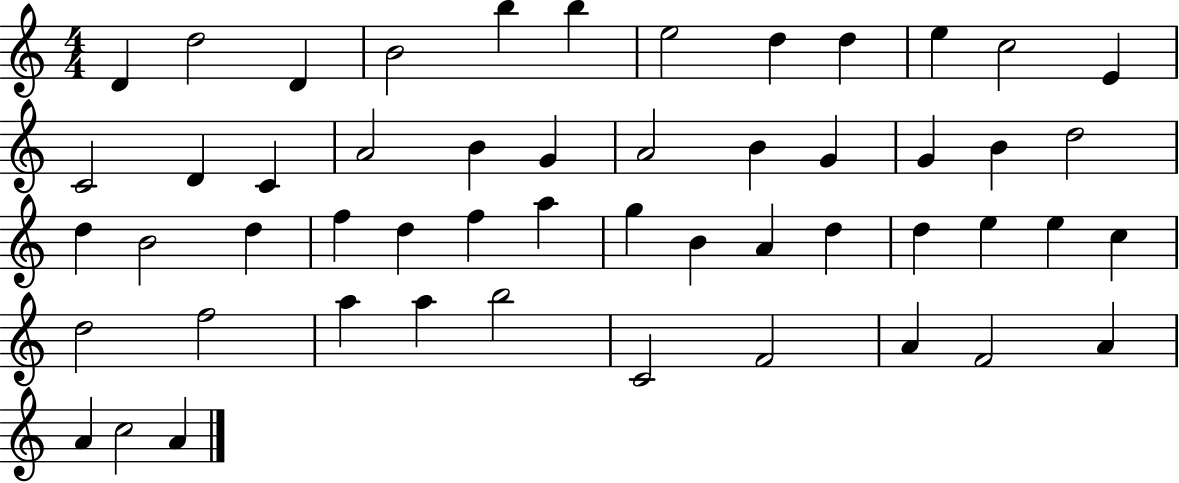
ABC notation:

X:1
T:
M:4/4
L:1/8
K:C
D2 d4 D2 | B4 b2 b2 | e4 d2 d2 | e2 c4 E2 |
C4 D2 C2 | A4 B2 G2 | A4 B2 G2 | G2 B2 d4 |
d2 B4 d2 | f2 d2 f2 a2 | g2 B2 A2 d2 | d2 e2 e2 c2 |
d4 f4 | a2 a2 b4 | C4 F4 | A2 F4 A2 |
A2 c4 A2 |]